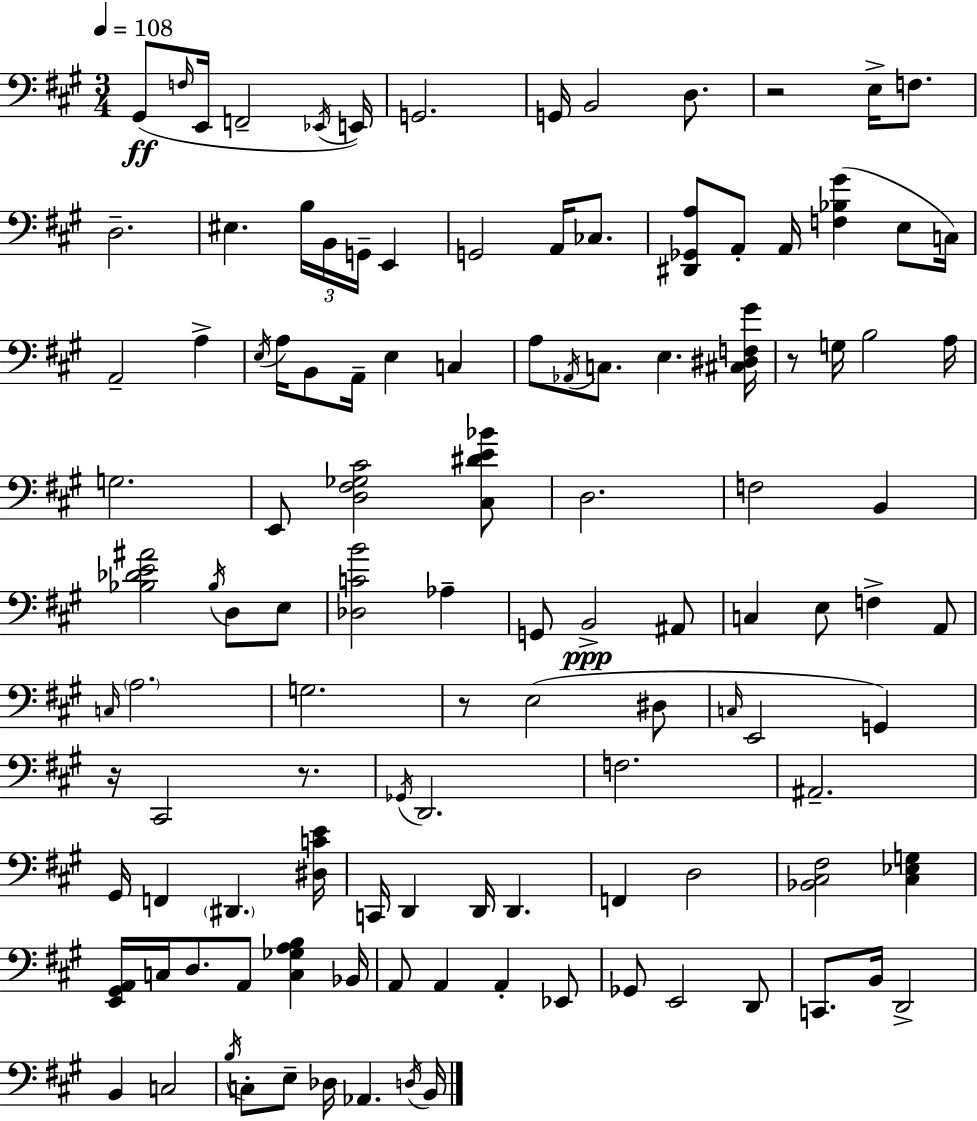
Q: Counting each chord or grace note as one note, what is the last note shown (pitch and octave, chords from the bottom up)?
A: B2